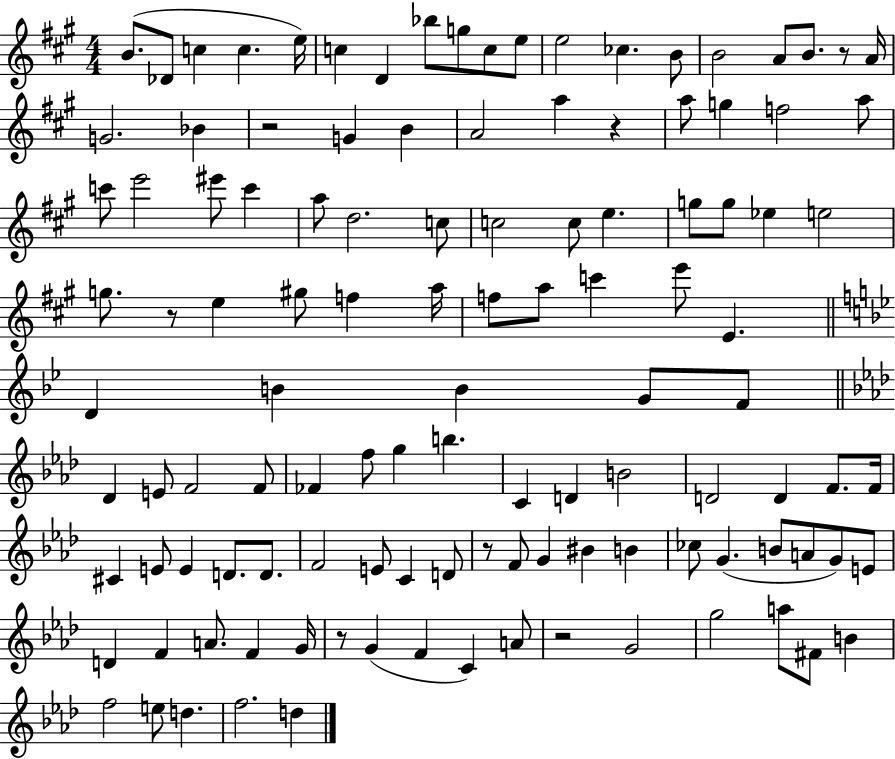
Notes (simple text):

B4/e. Db4/e C5/q C5/q. E5/s C5/q D4/q Bb5/e G5/e C5/e E5/e E5/h Cb5/q. B4/e B4/h A4/e B4/e. R/e A4/s G4/h. Bb4/q R/h G4/q B4/q A4/h A5/q R/q A5/e G5/q F5/h A5/e C6/e E6/h E#6/e C6/q A5/e D5/h. C5/e C5/h C5/e E5/q. G5/e G5/e Eb5/q E5/h G5/e. R/e E5/q G#5/e F5/q A5/s F5/e A5/e C6/q E6/e E4/q. D4/q B4/q B4/q G4/e F4/e Db4/q E4/e F4/h F4/e Fb4/q F5/e G5/q B5/q. C4/q D4/q B4/h D4/h D4/q F4/e. F4/s C#4/q E4/e E4/q D4/e. D4/e. F4/h E4/e C4/q D4/e R/e F4/e G4/q B#4/q B4/q Cb5/e G4/q. B4/e A4/e G4/e E4/e D4/q F4/q A4/e. F4/q G4/s R/e G4/q F4/q C4/q A4/e R/h G4/h G5/h A5/e F#4/e B4/q F5/h E5/e D5/q. F5/h. D5/q